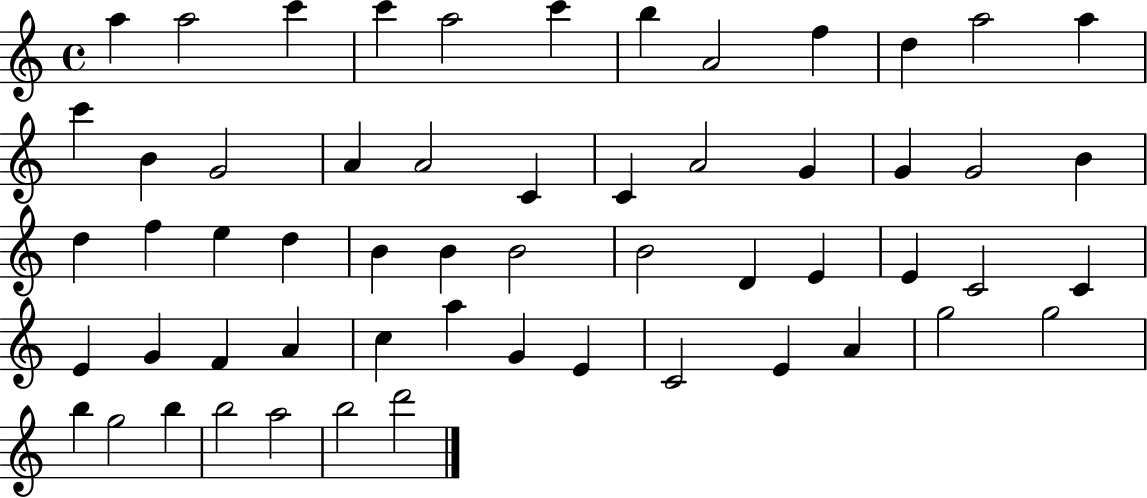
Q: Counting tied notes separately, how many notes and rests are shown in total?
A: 57